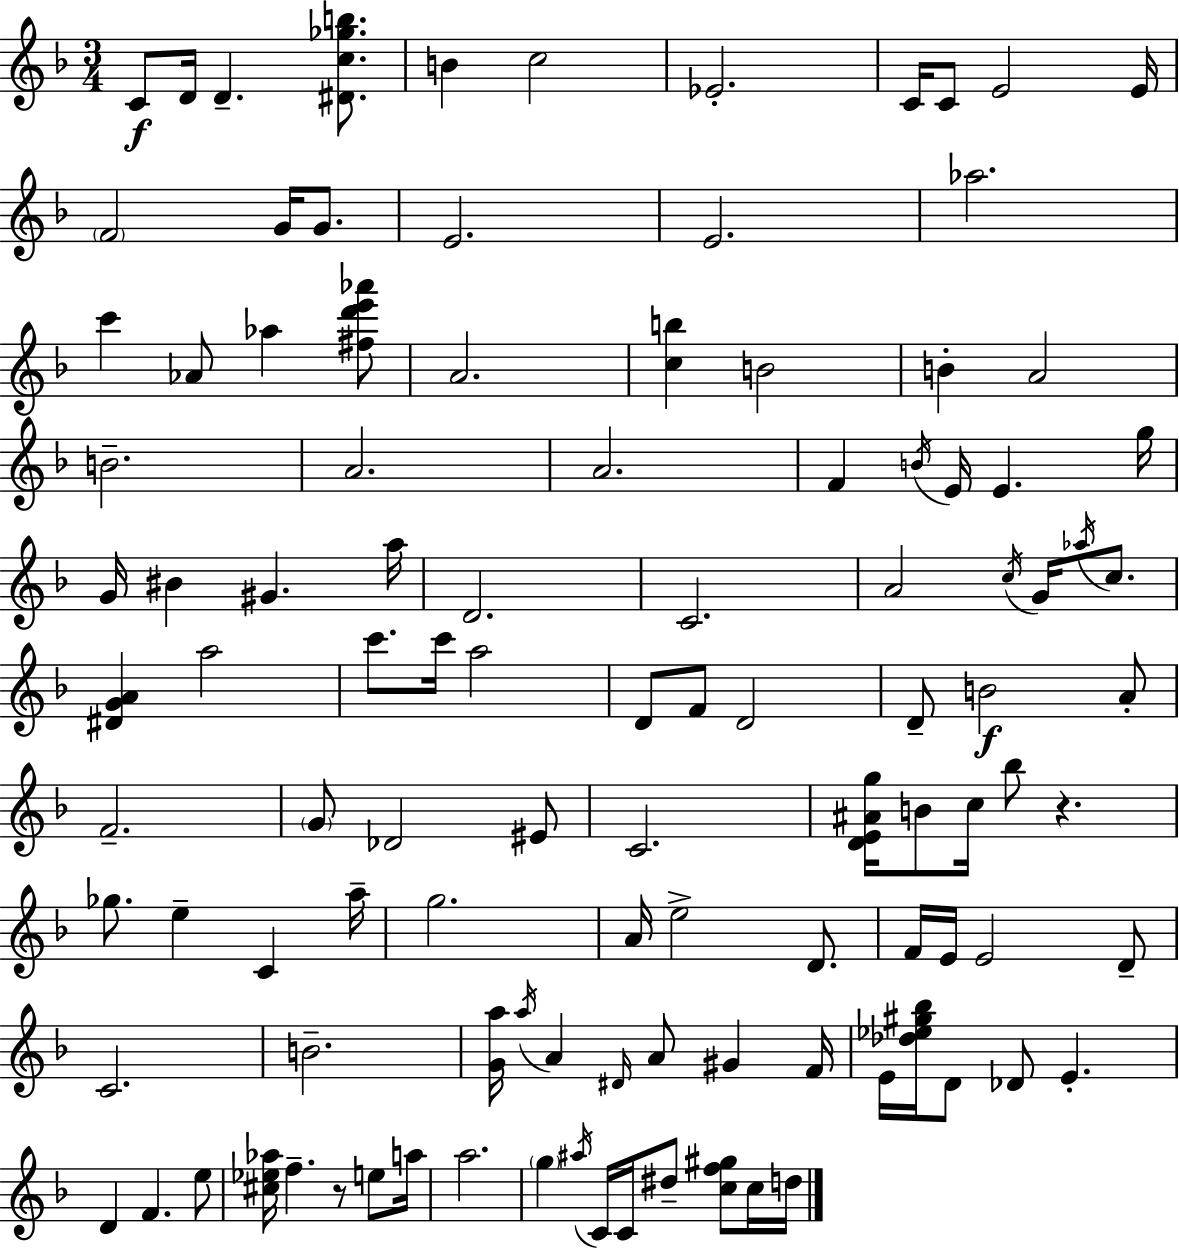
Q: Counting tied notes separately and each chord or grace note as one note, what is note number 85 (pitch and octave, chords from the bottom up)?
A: G#4